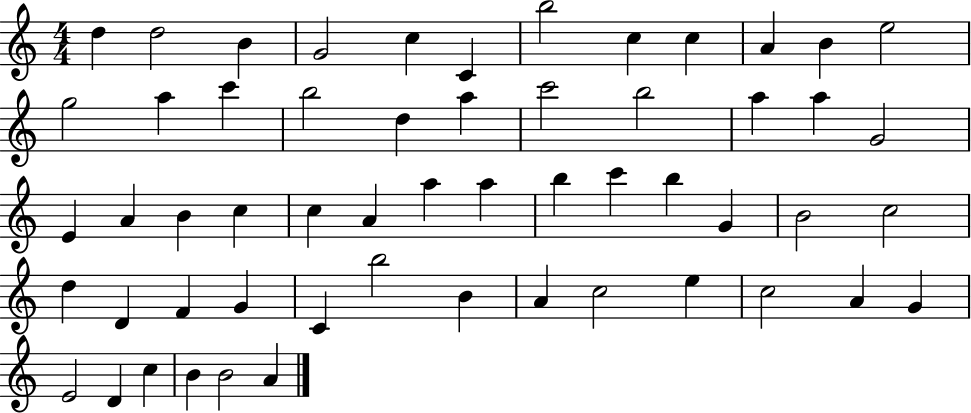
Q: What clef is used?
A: treble